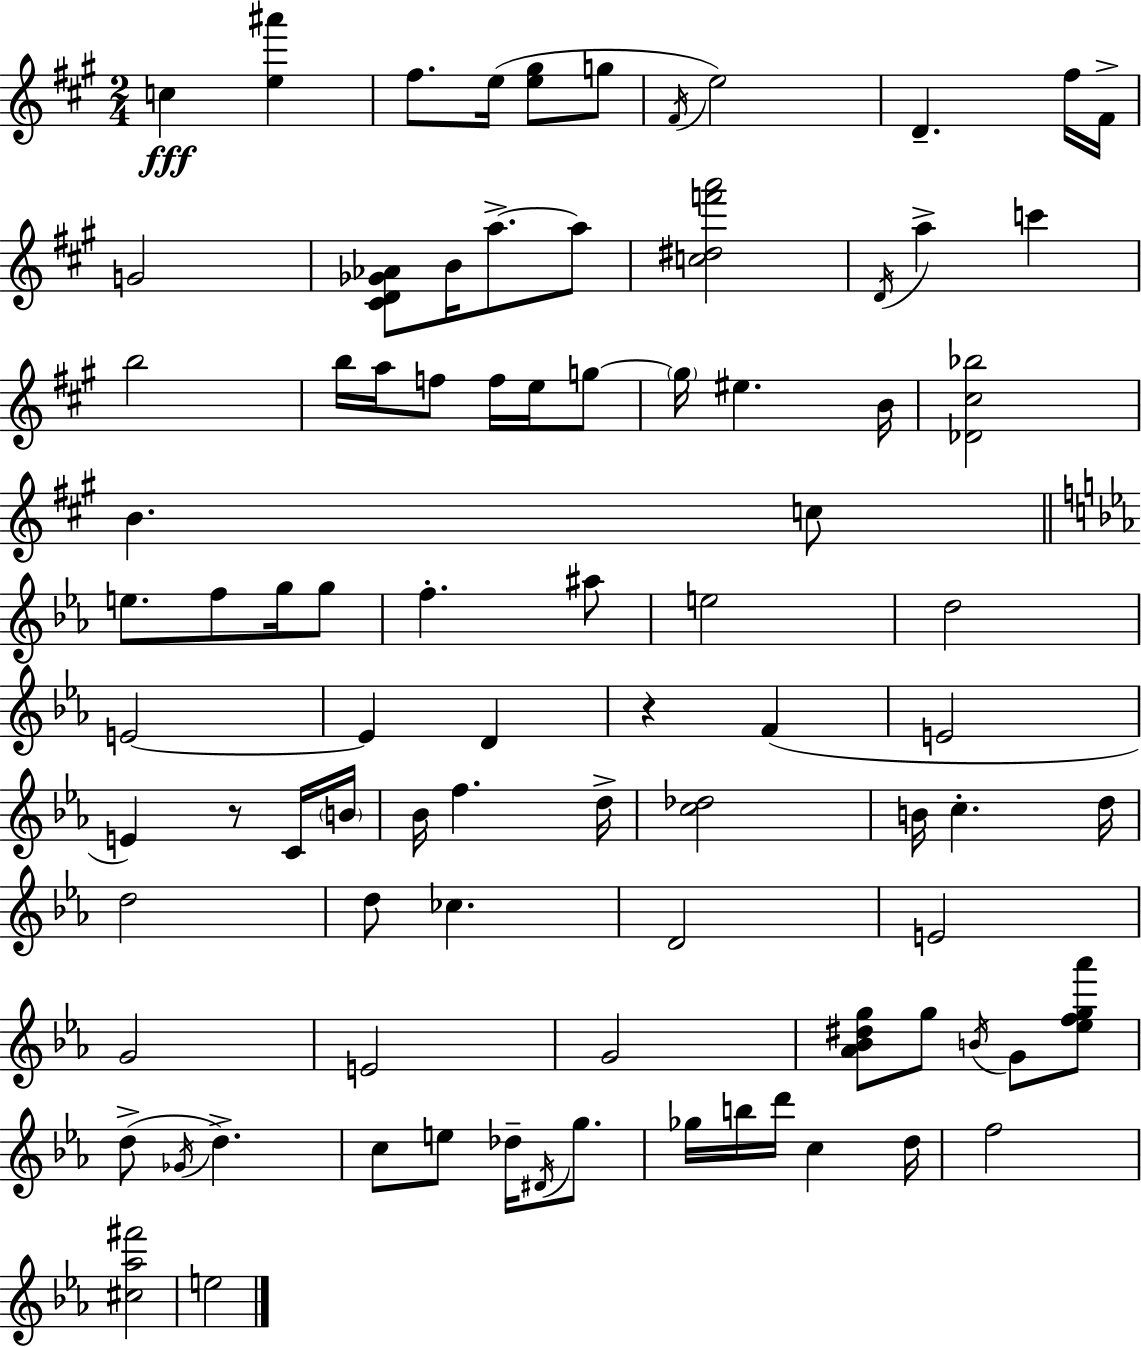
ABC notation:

X:1
T:
M:2/4
L:1/8
K:A
!fff!=c2 [e^a']2 | f3/2 (e/2 [eg] =g | {/F/2} e4) | !tenuto!D3 f/2 !accent!F/2 |
=G4 | [CD_G_A] B/2 !accent!=a3/2- =a | [=c^d=f'a']4 | {/D/2} !accent!a2 =c'2 |
b4 | b/2 a/2 =f =f/2 e/2 =g- | =g/2 ^e3 B/2 | [_Dc_b]4 |
B3 =c ||
K:Eb
=e3/2 f g/2 g | .f3 ^a | =e4 | d4 |
=E4- | =E2 D2 | z2 (F2 | =E4 |
=E2) z C/2 =B/2 | B/2 f3 !accent!d/2 | [c_d]4 | =B/2 .c3 d/2 |
d4 | d _c3 | D4 | =E4 |
G4 | =E4 | G4 | [AB^dg] g {/=B/2} G [efga'] |
(!accent!d {/_G/2} !accent!d3) | c =e !tenuto!_d/2 {/^D/2} g3/2 | _g/2 =b/2 d'/2 c2 d/2 | f4 |
[^ca^f']4 | =e4 |]